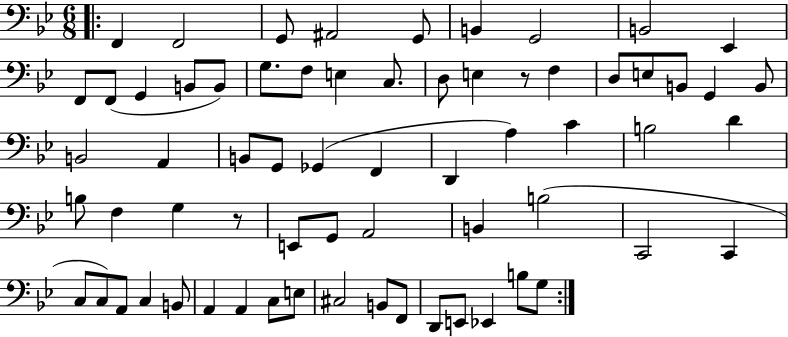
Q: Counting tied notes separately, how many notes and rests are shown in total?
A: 66